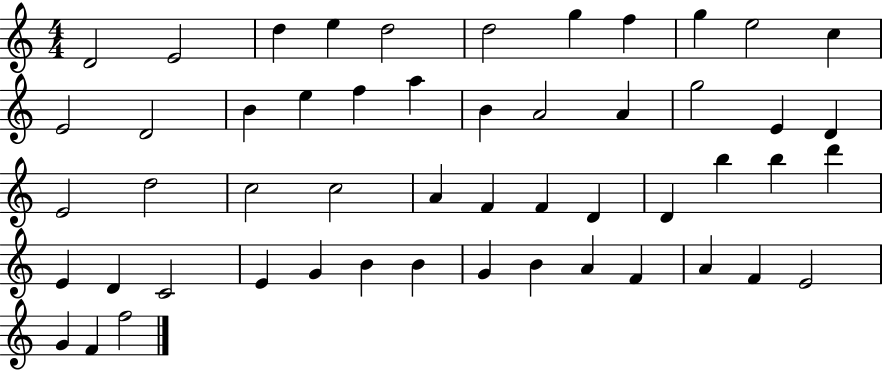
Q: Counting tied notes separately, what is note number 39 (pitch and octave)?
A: E4